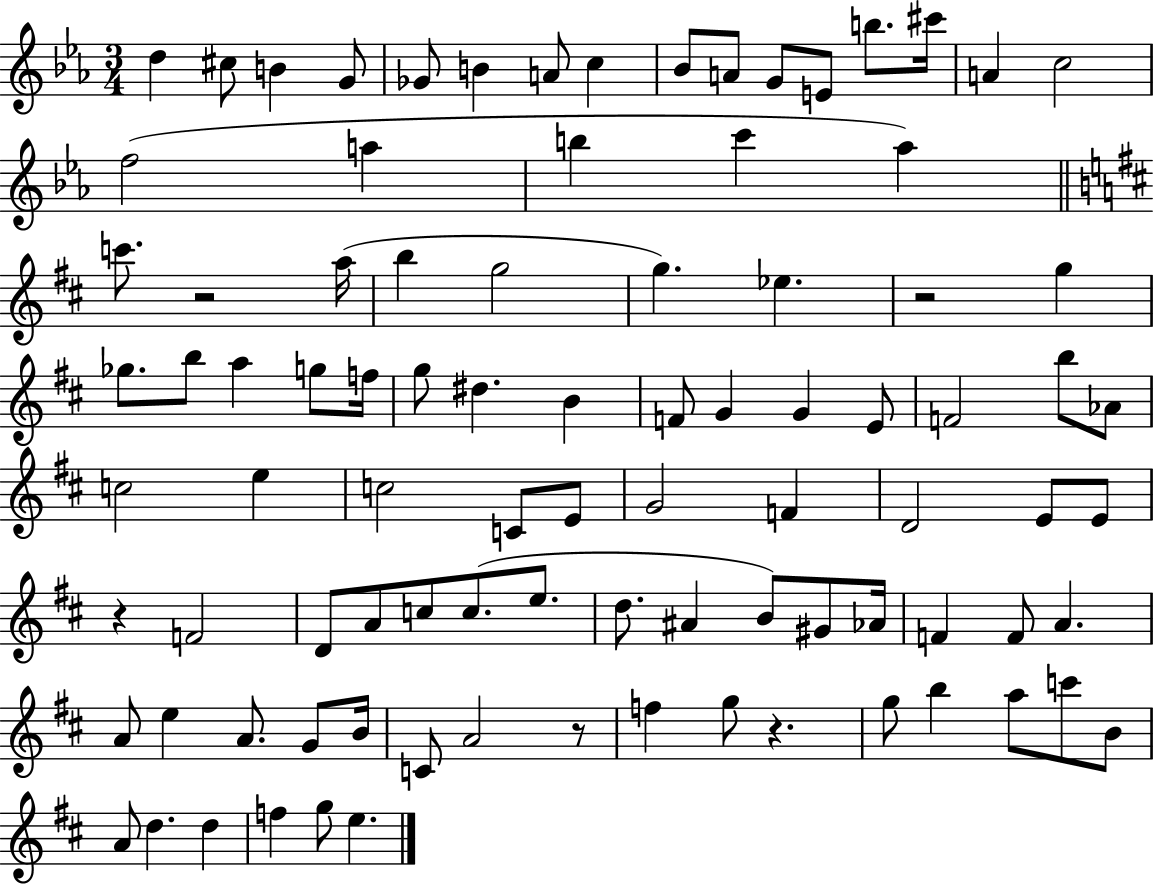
D5/q C#5/e B4/q G4/e Gb4/e B4/q A4/e C5/q Bb4/e A4/e G4/e E4/e B5/e. C#6/s A4/q C5/h F5/h A5/q B5/q C6/q Ab5/q C6/e. R/h A5/s B5/q G5/h G5/q. Eb5/q. R/h G5/q Gb5/e. B5/e A5/q G5/e F5/s G5/e D#5/q. B4/q F4/e G4/q G4/q E4/e F4/h B5/e Ab4/e C5/h E5/q C5/h C4/e E4/e G4/h F4/q D4/h E4/e E4/e R/q F4/h D4/e A4/e C5/e C5/e. E5/e. D5/e. A#4/q B4/e G#4/e Ab4/s F4/q F4/e A4/q. A4/e E5/q A4/e. G4/e B4/s C4/e A4/h R/e F5/q G5/e R/q. G5/e B5/q A5/e C6/e B4/e A4/e D5/q. D5/q F5/q G5/e E5/q.